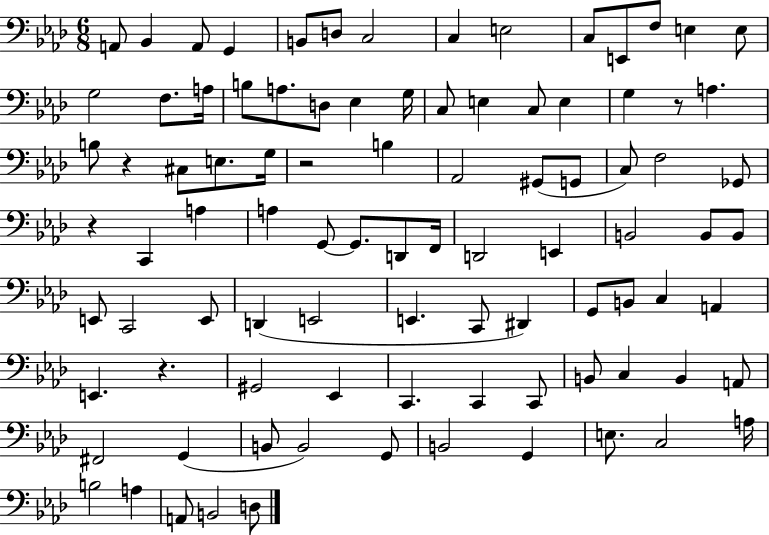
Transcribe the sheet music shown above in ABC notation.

X:1
T:
M:6/8
L:1/8
K:Ab clef=bass
=A,, B,,2 =A,, G,,2 | =B,, =D, C,4 | C,2 =E,4 | C, =E,, F, =E,2 =E, |
G,4 F,3/2 =A,/2 | =B, =A,3/2 =D, E,2 G,/2 | C, =E,2 C, =E,2 | G,2 z =A,3 |
=B, z2 ^C, =E,3/2 G,/2 | z4 =B,2 | A,,4 (^G,, =G,, | C,) F,4 _G,, |
z2 C,,2 =A,2 | =A,2 G,,- G,,3/2 =D,, F,,/2 | =D,,4 =E,,2 | =B,,4 =B,, =B,, |
=E,, C,,4 =E,, | (=D,,2 =E,,4 | =E,,3 C,, ^D,,2) | G,, =B,, C,2 =A,,2 |
=E,,3 z3 | ^G,,4 E,,2 | C,,3 C,,2 C,, | =B,, C,2 =B,,2 =A,, |
^F,,4 (G,,2 | =B,, =B,,4) G,, | =B,,4 G,,2 | =E,3/2 C,4 =A,/2 |
=B,4 =A,2 | =A,, =B,,4 =D, |]